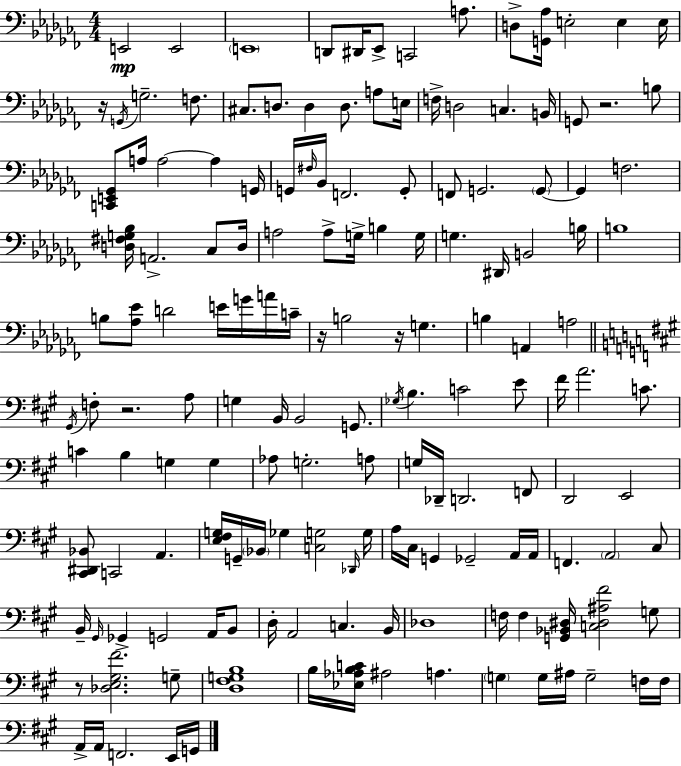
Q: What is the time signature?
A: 4/4